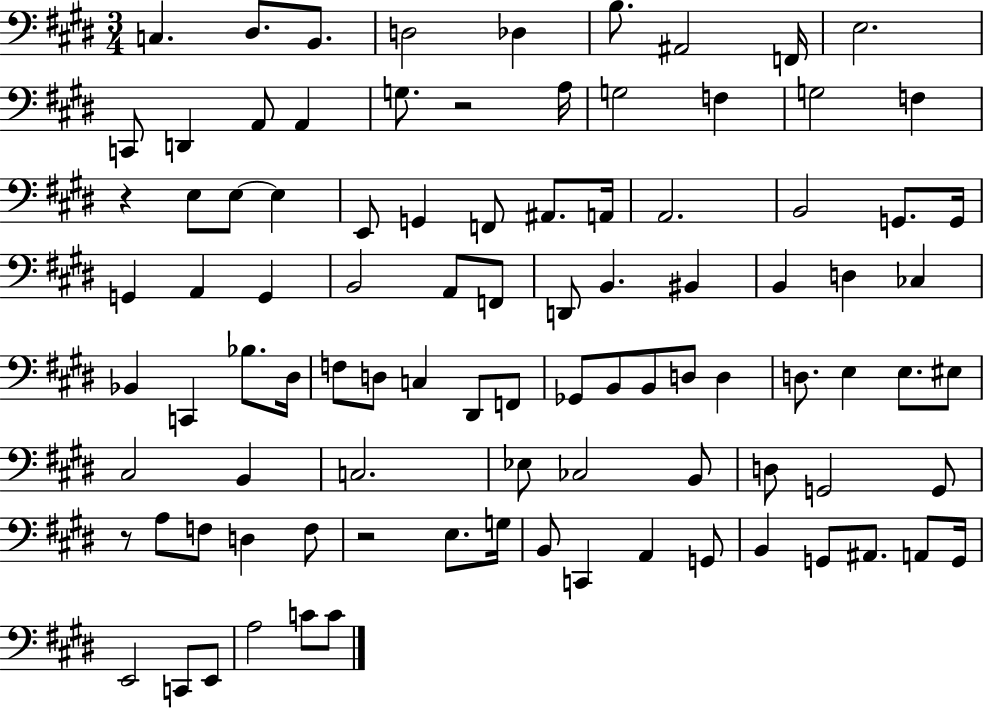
{
  \clef bass
  \numericTimeSignature
  \time 3/4
  \key e \major
  c4. dis8. b,8. | d2 des4 | b8. ais,2 f,16 | e2. | \break c,8 d,4 a,8 a,4 | g8. r2 a16 | g2 f4 | g2 f4 | \break r4 e8 e8~ e4 | e,8 g,4 f,8 ais,8. a,16 | a,2. | b,2 g,8. g,16 | \break g,4 a,4 g,4 | b,2 a,8 f,8 | d,8 b,4. bis,4 | b,4 d4 ces4 | \break bes,4 c,4 bes8. dis16 | f8 d8 c4 dis,8 f,8 | ges,8 b,8 b,8 d8 d4 | d8. e4 e8. eis8 | \break cis2 b,4 | c2. | ees8 ces2 b,8 | d8 g,2 g,8 | \break r8 a8 f8 d4 f8 | r2 e8. g16 | b,8 c,4 a,4 g,8 | b,4 g,8 ais,8. a,8 g,16 | \break e,2 c,8 e,8 | a2 c'8 c'8 | \bar "|."
}